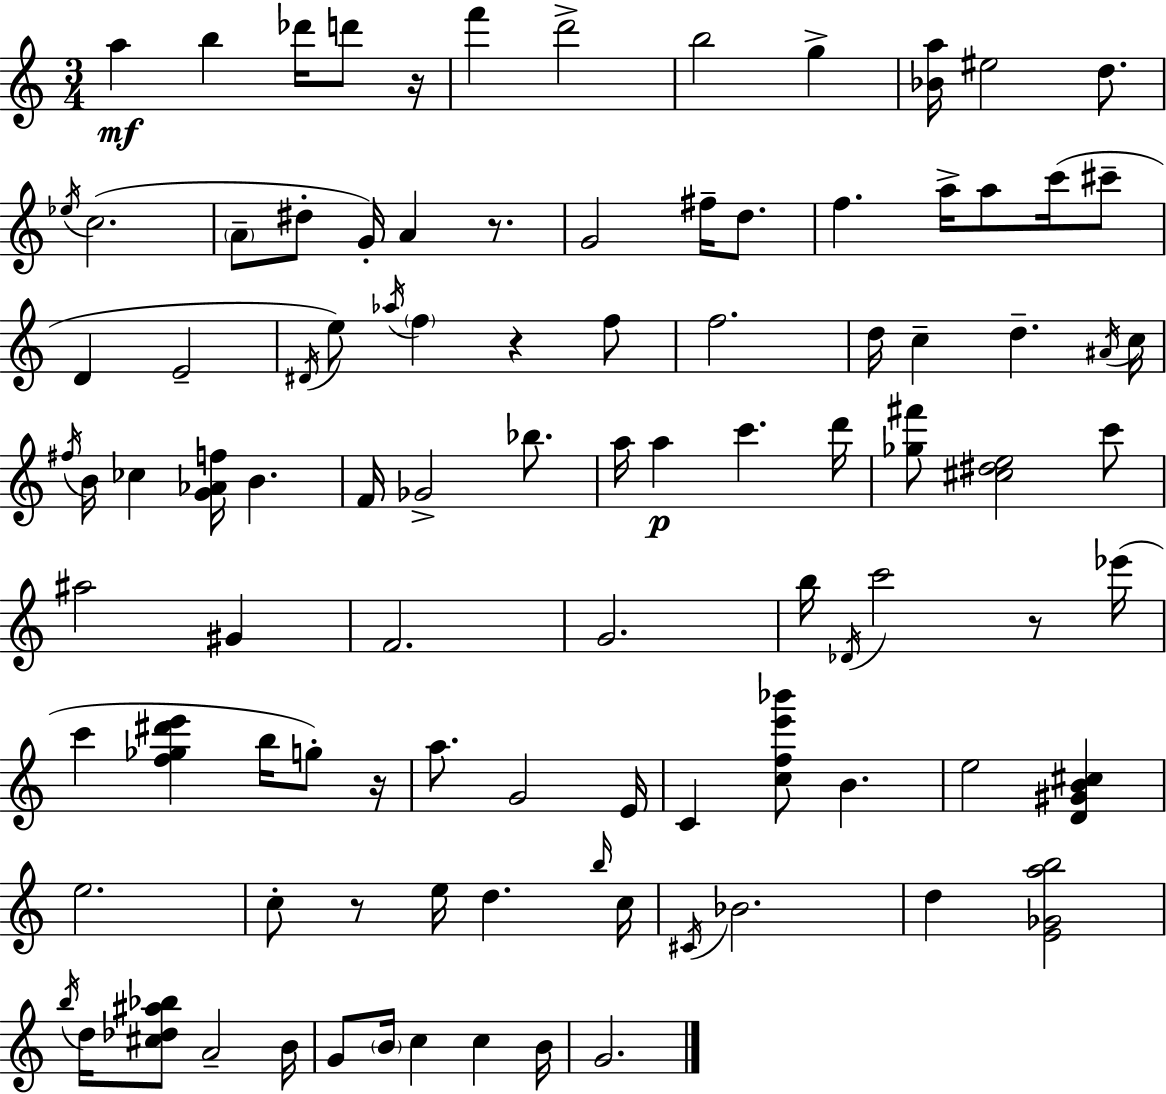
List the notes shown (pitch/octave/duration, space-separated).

A5/q B5/q Db6/s D6/e R/s F6/q D6/h B5/h G5/q [Bb4,A5]/s E#5/h D5/e. {Eb5/s} C5/h. A4/e D#5/e G4/s A4/q R/e. G4/h F#5/s D5/e. F5/q. A5/s A5/e C6/s C#6/e D4/q E4/h {D#4/s} E5/e {Ab5/s} F5/q R/q F5/e F5/h. D5/s C5/q D5/q. {A#4/s} C5/s {F#5/s} B4/s Cb5/q [G4,Ab4,F5]/s B4/q. F4/s Gb4/h Bb5/e. A5/s A5/q C6/q. D6/s [Gb5,F#6]/e [C#5,D#5,E5]/h C6/e A#5/h G#4/q F4/h. G4/h. B5/s {Db4/s} C6/h R/e Eb6/s C6/q [F5,Gb5,D#6,E6]/q B5/s G5/e R/s A5/e. G4/h E4/s C4/q [C5,F5,E6,Bb6]/e B4/q. E5/h [D4,G#4,B4,C#5]/q E5/h. C5/e R/e E5/s D5/q. {B5/s} C5/s {C#4/s} Bb4/h. D5/q [E4,Gb4,A5,B5]/h {B5/s} D5/s [C#5,Db5,A#5,Bb5]/e A4/h B4/s G4/e B4/s C5/q C5/q B4/s G4/h.